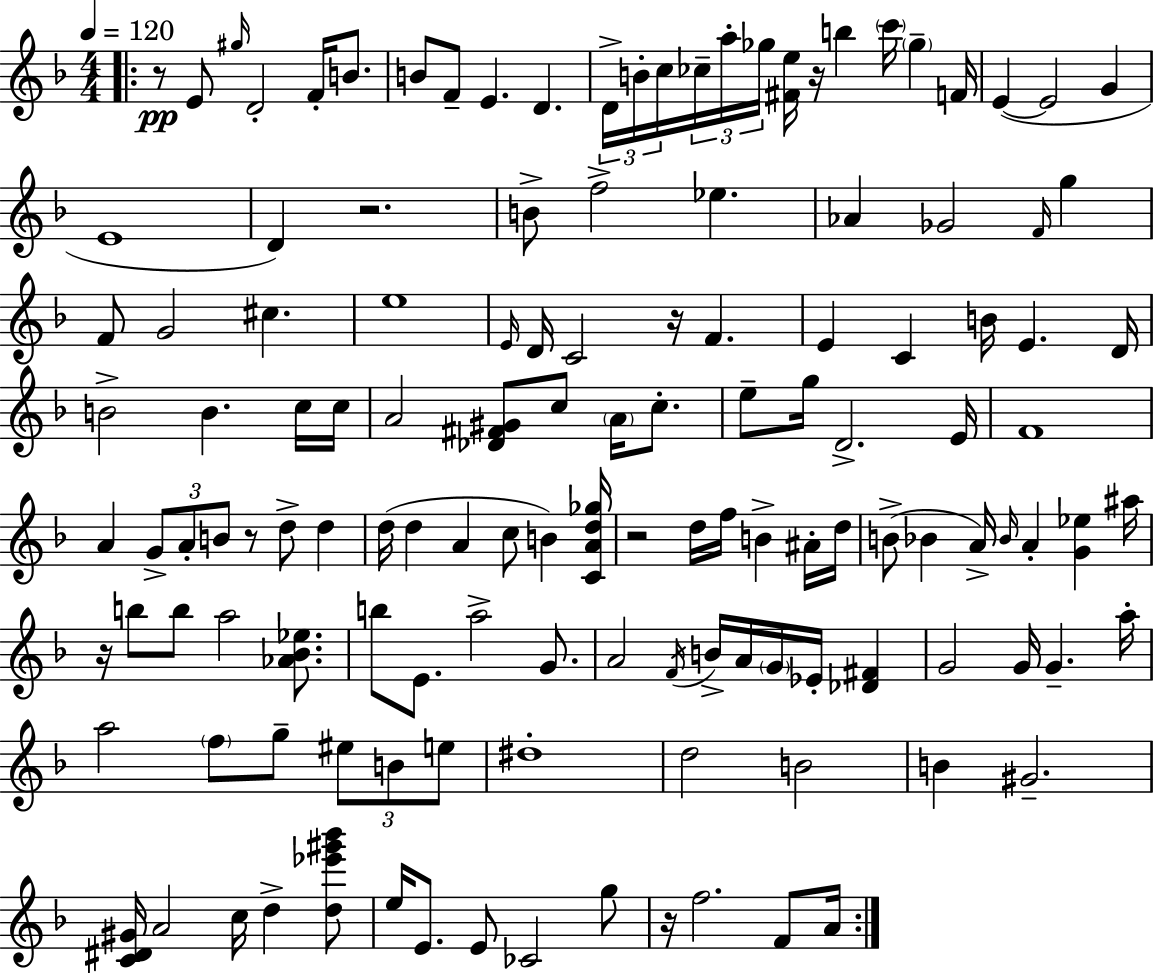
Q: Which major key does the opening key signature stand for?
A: F major